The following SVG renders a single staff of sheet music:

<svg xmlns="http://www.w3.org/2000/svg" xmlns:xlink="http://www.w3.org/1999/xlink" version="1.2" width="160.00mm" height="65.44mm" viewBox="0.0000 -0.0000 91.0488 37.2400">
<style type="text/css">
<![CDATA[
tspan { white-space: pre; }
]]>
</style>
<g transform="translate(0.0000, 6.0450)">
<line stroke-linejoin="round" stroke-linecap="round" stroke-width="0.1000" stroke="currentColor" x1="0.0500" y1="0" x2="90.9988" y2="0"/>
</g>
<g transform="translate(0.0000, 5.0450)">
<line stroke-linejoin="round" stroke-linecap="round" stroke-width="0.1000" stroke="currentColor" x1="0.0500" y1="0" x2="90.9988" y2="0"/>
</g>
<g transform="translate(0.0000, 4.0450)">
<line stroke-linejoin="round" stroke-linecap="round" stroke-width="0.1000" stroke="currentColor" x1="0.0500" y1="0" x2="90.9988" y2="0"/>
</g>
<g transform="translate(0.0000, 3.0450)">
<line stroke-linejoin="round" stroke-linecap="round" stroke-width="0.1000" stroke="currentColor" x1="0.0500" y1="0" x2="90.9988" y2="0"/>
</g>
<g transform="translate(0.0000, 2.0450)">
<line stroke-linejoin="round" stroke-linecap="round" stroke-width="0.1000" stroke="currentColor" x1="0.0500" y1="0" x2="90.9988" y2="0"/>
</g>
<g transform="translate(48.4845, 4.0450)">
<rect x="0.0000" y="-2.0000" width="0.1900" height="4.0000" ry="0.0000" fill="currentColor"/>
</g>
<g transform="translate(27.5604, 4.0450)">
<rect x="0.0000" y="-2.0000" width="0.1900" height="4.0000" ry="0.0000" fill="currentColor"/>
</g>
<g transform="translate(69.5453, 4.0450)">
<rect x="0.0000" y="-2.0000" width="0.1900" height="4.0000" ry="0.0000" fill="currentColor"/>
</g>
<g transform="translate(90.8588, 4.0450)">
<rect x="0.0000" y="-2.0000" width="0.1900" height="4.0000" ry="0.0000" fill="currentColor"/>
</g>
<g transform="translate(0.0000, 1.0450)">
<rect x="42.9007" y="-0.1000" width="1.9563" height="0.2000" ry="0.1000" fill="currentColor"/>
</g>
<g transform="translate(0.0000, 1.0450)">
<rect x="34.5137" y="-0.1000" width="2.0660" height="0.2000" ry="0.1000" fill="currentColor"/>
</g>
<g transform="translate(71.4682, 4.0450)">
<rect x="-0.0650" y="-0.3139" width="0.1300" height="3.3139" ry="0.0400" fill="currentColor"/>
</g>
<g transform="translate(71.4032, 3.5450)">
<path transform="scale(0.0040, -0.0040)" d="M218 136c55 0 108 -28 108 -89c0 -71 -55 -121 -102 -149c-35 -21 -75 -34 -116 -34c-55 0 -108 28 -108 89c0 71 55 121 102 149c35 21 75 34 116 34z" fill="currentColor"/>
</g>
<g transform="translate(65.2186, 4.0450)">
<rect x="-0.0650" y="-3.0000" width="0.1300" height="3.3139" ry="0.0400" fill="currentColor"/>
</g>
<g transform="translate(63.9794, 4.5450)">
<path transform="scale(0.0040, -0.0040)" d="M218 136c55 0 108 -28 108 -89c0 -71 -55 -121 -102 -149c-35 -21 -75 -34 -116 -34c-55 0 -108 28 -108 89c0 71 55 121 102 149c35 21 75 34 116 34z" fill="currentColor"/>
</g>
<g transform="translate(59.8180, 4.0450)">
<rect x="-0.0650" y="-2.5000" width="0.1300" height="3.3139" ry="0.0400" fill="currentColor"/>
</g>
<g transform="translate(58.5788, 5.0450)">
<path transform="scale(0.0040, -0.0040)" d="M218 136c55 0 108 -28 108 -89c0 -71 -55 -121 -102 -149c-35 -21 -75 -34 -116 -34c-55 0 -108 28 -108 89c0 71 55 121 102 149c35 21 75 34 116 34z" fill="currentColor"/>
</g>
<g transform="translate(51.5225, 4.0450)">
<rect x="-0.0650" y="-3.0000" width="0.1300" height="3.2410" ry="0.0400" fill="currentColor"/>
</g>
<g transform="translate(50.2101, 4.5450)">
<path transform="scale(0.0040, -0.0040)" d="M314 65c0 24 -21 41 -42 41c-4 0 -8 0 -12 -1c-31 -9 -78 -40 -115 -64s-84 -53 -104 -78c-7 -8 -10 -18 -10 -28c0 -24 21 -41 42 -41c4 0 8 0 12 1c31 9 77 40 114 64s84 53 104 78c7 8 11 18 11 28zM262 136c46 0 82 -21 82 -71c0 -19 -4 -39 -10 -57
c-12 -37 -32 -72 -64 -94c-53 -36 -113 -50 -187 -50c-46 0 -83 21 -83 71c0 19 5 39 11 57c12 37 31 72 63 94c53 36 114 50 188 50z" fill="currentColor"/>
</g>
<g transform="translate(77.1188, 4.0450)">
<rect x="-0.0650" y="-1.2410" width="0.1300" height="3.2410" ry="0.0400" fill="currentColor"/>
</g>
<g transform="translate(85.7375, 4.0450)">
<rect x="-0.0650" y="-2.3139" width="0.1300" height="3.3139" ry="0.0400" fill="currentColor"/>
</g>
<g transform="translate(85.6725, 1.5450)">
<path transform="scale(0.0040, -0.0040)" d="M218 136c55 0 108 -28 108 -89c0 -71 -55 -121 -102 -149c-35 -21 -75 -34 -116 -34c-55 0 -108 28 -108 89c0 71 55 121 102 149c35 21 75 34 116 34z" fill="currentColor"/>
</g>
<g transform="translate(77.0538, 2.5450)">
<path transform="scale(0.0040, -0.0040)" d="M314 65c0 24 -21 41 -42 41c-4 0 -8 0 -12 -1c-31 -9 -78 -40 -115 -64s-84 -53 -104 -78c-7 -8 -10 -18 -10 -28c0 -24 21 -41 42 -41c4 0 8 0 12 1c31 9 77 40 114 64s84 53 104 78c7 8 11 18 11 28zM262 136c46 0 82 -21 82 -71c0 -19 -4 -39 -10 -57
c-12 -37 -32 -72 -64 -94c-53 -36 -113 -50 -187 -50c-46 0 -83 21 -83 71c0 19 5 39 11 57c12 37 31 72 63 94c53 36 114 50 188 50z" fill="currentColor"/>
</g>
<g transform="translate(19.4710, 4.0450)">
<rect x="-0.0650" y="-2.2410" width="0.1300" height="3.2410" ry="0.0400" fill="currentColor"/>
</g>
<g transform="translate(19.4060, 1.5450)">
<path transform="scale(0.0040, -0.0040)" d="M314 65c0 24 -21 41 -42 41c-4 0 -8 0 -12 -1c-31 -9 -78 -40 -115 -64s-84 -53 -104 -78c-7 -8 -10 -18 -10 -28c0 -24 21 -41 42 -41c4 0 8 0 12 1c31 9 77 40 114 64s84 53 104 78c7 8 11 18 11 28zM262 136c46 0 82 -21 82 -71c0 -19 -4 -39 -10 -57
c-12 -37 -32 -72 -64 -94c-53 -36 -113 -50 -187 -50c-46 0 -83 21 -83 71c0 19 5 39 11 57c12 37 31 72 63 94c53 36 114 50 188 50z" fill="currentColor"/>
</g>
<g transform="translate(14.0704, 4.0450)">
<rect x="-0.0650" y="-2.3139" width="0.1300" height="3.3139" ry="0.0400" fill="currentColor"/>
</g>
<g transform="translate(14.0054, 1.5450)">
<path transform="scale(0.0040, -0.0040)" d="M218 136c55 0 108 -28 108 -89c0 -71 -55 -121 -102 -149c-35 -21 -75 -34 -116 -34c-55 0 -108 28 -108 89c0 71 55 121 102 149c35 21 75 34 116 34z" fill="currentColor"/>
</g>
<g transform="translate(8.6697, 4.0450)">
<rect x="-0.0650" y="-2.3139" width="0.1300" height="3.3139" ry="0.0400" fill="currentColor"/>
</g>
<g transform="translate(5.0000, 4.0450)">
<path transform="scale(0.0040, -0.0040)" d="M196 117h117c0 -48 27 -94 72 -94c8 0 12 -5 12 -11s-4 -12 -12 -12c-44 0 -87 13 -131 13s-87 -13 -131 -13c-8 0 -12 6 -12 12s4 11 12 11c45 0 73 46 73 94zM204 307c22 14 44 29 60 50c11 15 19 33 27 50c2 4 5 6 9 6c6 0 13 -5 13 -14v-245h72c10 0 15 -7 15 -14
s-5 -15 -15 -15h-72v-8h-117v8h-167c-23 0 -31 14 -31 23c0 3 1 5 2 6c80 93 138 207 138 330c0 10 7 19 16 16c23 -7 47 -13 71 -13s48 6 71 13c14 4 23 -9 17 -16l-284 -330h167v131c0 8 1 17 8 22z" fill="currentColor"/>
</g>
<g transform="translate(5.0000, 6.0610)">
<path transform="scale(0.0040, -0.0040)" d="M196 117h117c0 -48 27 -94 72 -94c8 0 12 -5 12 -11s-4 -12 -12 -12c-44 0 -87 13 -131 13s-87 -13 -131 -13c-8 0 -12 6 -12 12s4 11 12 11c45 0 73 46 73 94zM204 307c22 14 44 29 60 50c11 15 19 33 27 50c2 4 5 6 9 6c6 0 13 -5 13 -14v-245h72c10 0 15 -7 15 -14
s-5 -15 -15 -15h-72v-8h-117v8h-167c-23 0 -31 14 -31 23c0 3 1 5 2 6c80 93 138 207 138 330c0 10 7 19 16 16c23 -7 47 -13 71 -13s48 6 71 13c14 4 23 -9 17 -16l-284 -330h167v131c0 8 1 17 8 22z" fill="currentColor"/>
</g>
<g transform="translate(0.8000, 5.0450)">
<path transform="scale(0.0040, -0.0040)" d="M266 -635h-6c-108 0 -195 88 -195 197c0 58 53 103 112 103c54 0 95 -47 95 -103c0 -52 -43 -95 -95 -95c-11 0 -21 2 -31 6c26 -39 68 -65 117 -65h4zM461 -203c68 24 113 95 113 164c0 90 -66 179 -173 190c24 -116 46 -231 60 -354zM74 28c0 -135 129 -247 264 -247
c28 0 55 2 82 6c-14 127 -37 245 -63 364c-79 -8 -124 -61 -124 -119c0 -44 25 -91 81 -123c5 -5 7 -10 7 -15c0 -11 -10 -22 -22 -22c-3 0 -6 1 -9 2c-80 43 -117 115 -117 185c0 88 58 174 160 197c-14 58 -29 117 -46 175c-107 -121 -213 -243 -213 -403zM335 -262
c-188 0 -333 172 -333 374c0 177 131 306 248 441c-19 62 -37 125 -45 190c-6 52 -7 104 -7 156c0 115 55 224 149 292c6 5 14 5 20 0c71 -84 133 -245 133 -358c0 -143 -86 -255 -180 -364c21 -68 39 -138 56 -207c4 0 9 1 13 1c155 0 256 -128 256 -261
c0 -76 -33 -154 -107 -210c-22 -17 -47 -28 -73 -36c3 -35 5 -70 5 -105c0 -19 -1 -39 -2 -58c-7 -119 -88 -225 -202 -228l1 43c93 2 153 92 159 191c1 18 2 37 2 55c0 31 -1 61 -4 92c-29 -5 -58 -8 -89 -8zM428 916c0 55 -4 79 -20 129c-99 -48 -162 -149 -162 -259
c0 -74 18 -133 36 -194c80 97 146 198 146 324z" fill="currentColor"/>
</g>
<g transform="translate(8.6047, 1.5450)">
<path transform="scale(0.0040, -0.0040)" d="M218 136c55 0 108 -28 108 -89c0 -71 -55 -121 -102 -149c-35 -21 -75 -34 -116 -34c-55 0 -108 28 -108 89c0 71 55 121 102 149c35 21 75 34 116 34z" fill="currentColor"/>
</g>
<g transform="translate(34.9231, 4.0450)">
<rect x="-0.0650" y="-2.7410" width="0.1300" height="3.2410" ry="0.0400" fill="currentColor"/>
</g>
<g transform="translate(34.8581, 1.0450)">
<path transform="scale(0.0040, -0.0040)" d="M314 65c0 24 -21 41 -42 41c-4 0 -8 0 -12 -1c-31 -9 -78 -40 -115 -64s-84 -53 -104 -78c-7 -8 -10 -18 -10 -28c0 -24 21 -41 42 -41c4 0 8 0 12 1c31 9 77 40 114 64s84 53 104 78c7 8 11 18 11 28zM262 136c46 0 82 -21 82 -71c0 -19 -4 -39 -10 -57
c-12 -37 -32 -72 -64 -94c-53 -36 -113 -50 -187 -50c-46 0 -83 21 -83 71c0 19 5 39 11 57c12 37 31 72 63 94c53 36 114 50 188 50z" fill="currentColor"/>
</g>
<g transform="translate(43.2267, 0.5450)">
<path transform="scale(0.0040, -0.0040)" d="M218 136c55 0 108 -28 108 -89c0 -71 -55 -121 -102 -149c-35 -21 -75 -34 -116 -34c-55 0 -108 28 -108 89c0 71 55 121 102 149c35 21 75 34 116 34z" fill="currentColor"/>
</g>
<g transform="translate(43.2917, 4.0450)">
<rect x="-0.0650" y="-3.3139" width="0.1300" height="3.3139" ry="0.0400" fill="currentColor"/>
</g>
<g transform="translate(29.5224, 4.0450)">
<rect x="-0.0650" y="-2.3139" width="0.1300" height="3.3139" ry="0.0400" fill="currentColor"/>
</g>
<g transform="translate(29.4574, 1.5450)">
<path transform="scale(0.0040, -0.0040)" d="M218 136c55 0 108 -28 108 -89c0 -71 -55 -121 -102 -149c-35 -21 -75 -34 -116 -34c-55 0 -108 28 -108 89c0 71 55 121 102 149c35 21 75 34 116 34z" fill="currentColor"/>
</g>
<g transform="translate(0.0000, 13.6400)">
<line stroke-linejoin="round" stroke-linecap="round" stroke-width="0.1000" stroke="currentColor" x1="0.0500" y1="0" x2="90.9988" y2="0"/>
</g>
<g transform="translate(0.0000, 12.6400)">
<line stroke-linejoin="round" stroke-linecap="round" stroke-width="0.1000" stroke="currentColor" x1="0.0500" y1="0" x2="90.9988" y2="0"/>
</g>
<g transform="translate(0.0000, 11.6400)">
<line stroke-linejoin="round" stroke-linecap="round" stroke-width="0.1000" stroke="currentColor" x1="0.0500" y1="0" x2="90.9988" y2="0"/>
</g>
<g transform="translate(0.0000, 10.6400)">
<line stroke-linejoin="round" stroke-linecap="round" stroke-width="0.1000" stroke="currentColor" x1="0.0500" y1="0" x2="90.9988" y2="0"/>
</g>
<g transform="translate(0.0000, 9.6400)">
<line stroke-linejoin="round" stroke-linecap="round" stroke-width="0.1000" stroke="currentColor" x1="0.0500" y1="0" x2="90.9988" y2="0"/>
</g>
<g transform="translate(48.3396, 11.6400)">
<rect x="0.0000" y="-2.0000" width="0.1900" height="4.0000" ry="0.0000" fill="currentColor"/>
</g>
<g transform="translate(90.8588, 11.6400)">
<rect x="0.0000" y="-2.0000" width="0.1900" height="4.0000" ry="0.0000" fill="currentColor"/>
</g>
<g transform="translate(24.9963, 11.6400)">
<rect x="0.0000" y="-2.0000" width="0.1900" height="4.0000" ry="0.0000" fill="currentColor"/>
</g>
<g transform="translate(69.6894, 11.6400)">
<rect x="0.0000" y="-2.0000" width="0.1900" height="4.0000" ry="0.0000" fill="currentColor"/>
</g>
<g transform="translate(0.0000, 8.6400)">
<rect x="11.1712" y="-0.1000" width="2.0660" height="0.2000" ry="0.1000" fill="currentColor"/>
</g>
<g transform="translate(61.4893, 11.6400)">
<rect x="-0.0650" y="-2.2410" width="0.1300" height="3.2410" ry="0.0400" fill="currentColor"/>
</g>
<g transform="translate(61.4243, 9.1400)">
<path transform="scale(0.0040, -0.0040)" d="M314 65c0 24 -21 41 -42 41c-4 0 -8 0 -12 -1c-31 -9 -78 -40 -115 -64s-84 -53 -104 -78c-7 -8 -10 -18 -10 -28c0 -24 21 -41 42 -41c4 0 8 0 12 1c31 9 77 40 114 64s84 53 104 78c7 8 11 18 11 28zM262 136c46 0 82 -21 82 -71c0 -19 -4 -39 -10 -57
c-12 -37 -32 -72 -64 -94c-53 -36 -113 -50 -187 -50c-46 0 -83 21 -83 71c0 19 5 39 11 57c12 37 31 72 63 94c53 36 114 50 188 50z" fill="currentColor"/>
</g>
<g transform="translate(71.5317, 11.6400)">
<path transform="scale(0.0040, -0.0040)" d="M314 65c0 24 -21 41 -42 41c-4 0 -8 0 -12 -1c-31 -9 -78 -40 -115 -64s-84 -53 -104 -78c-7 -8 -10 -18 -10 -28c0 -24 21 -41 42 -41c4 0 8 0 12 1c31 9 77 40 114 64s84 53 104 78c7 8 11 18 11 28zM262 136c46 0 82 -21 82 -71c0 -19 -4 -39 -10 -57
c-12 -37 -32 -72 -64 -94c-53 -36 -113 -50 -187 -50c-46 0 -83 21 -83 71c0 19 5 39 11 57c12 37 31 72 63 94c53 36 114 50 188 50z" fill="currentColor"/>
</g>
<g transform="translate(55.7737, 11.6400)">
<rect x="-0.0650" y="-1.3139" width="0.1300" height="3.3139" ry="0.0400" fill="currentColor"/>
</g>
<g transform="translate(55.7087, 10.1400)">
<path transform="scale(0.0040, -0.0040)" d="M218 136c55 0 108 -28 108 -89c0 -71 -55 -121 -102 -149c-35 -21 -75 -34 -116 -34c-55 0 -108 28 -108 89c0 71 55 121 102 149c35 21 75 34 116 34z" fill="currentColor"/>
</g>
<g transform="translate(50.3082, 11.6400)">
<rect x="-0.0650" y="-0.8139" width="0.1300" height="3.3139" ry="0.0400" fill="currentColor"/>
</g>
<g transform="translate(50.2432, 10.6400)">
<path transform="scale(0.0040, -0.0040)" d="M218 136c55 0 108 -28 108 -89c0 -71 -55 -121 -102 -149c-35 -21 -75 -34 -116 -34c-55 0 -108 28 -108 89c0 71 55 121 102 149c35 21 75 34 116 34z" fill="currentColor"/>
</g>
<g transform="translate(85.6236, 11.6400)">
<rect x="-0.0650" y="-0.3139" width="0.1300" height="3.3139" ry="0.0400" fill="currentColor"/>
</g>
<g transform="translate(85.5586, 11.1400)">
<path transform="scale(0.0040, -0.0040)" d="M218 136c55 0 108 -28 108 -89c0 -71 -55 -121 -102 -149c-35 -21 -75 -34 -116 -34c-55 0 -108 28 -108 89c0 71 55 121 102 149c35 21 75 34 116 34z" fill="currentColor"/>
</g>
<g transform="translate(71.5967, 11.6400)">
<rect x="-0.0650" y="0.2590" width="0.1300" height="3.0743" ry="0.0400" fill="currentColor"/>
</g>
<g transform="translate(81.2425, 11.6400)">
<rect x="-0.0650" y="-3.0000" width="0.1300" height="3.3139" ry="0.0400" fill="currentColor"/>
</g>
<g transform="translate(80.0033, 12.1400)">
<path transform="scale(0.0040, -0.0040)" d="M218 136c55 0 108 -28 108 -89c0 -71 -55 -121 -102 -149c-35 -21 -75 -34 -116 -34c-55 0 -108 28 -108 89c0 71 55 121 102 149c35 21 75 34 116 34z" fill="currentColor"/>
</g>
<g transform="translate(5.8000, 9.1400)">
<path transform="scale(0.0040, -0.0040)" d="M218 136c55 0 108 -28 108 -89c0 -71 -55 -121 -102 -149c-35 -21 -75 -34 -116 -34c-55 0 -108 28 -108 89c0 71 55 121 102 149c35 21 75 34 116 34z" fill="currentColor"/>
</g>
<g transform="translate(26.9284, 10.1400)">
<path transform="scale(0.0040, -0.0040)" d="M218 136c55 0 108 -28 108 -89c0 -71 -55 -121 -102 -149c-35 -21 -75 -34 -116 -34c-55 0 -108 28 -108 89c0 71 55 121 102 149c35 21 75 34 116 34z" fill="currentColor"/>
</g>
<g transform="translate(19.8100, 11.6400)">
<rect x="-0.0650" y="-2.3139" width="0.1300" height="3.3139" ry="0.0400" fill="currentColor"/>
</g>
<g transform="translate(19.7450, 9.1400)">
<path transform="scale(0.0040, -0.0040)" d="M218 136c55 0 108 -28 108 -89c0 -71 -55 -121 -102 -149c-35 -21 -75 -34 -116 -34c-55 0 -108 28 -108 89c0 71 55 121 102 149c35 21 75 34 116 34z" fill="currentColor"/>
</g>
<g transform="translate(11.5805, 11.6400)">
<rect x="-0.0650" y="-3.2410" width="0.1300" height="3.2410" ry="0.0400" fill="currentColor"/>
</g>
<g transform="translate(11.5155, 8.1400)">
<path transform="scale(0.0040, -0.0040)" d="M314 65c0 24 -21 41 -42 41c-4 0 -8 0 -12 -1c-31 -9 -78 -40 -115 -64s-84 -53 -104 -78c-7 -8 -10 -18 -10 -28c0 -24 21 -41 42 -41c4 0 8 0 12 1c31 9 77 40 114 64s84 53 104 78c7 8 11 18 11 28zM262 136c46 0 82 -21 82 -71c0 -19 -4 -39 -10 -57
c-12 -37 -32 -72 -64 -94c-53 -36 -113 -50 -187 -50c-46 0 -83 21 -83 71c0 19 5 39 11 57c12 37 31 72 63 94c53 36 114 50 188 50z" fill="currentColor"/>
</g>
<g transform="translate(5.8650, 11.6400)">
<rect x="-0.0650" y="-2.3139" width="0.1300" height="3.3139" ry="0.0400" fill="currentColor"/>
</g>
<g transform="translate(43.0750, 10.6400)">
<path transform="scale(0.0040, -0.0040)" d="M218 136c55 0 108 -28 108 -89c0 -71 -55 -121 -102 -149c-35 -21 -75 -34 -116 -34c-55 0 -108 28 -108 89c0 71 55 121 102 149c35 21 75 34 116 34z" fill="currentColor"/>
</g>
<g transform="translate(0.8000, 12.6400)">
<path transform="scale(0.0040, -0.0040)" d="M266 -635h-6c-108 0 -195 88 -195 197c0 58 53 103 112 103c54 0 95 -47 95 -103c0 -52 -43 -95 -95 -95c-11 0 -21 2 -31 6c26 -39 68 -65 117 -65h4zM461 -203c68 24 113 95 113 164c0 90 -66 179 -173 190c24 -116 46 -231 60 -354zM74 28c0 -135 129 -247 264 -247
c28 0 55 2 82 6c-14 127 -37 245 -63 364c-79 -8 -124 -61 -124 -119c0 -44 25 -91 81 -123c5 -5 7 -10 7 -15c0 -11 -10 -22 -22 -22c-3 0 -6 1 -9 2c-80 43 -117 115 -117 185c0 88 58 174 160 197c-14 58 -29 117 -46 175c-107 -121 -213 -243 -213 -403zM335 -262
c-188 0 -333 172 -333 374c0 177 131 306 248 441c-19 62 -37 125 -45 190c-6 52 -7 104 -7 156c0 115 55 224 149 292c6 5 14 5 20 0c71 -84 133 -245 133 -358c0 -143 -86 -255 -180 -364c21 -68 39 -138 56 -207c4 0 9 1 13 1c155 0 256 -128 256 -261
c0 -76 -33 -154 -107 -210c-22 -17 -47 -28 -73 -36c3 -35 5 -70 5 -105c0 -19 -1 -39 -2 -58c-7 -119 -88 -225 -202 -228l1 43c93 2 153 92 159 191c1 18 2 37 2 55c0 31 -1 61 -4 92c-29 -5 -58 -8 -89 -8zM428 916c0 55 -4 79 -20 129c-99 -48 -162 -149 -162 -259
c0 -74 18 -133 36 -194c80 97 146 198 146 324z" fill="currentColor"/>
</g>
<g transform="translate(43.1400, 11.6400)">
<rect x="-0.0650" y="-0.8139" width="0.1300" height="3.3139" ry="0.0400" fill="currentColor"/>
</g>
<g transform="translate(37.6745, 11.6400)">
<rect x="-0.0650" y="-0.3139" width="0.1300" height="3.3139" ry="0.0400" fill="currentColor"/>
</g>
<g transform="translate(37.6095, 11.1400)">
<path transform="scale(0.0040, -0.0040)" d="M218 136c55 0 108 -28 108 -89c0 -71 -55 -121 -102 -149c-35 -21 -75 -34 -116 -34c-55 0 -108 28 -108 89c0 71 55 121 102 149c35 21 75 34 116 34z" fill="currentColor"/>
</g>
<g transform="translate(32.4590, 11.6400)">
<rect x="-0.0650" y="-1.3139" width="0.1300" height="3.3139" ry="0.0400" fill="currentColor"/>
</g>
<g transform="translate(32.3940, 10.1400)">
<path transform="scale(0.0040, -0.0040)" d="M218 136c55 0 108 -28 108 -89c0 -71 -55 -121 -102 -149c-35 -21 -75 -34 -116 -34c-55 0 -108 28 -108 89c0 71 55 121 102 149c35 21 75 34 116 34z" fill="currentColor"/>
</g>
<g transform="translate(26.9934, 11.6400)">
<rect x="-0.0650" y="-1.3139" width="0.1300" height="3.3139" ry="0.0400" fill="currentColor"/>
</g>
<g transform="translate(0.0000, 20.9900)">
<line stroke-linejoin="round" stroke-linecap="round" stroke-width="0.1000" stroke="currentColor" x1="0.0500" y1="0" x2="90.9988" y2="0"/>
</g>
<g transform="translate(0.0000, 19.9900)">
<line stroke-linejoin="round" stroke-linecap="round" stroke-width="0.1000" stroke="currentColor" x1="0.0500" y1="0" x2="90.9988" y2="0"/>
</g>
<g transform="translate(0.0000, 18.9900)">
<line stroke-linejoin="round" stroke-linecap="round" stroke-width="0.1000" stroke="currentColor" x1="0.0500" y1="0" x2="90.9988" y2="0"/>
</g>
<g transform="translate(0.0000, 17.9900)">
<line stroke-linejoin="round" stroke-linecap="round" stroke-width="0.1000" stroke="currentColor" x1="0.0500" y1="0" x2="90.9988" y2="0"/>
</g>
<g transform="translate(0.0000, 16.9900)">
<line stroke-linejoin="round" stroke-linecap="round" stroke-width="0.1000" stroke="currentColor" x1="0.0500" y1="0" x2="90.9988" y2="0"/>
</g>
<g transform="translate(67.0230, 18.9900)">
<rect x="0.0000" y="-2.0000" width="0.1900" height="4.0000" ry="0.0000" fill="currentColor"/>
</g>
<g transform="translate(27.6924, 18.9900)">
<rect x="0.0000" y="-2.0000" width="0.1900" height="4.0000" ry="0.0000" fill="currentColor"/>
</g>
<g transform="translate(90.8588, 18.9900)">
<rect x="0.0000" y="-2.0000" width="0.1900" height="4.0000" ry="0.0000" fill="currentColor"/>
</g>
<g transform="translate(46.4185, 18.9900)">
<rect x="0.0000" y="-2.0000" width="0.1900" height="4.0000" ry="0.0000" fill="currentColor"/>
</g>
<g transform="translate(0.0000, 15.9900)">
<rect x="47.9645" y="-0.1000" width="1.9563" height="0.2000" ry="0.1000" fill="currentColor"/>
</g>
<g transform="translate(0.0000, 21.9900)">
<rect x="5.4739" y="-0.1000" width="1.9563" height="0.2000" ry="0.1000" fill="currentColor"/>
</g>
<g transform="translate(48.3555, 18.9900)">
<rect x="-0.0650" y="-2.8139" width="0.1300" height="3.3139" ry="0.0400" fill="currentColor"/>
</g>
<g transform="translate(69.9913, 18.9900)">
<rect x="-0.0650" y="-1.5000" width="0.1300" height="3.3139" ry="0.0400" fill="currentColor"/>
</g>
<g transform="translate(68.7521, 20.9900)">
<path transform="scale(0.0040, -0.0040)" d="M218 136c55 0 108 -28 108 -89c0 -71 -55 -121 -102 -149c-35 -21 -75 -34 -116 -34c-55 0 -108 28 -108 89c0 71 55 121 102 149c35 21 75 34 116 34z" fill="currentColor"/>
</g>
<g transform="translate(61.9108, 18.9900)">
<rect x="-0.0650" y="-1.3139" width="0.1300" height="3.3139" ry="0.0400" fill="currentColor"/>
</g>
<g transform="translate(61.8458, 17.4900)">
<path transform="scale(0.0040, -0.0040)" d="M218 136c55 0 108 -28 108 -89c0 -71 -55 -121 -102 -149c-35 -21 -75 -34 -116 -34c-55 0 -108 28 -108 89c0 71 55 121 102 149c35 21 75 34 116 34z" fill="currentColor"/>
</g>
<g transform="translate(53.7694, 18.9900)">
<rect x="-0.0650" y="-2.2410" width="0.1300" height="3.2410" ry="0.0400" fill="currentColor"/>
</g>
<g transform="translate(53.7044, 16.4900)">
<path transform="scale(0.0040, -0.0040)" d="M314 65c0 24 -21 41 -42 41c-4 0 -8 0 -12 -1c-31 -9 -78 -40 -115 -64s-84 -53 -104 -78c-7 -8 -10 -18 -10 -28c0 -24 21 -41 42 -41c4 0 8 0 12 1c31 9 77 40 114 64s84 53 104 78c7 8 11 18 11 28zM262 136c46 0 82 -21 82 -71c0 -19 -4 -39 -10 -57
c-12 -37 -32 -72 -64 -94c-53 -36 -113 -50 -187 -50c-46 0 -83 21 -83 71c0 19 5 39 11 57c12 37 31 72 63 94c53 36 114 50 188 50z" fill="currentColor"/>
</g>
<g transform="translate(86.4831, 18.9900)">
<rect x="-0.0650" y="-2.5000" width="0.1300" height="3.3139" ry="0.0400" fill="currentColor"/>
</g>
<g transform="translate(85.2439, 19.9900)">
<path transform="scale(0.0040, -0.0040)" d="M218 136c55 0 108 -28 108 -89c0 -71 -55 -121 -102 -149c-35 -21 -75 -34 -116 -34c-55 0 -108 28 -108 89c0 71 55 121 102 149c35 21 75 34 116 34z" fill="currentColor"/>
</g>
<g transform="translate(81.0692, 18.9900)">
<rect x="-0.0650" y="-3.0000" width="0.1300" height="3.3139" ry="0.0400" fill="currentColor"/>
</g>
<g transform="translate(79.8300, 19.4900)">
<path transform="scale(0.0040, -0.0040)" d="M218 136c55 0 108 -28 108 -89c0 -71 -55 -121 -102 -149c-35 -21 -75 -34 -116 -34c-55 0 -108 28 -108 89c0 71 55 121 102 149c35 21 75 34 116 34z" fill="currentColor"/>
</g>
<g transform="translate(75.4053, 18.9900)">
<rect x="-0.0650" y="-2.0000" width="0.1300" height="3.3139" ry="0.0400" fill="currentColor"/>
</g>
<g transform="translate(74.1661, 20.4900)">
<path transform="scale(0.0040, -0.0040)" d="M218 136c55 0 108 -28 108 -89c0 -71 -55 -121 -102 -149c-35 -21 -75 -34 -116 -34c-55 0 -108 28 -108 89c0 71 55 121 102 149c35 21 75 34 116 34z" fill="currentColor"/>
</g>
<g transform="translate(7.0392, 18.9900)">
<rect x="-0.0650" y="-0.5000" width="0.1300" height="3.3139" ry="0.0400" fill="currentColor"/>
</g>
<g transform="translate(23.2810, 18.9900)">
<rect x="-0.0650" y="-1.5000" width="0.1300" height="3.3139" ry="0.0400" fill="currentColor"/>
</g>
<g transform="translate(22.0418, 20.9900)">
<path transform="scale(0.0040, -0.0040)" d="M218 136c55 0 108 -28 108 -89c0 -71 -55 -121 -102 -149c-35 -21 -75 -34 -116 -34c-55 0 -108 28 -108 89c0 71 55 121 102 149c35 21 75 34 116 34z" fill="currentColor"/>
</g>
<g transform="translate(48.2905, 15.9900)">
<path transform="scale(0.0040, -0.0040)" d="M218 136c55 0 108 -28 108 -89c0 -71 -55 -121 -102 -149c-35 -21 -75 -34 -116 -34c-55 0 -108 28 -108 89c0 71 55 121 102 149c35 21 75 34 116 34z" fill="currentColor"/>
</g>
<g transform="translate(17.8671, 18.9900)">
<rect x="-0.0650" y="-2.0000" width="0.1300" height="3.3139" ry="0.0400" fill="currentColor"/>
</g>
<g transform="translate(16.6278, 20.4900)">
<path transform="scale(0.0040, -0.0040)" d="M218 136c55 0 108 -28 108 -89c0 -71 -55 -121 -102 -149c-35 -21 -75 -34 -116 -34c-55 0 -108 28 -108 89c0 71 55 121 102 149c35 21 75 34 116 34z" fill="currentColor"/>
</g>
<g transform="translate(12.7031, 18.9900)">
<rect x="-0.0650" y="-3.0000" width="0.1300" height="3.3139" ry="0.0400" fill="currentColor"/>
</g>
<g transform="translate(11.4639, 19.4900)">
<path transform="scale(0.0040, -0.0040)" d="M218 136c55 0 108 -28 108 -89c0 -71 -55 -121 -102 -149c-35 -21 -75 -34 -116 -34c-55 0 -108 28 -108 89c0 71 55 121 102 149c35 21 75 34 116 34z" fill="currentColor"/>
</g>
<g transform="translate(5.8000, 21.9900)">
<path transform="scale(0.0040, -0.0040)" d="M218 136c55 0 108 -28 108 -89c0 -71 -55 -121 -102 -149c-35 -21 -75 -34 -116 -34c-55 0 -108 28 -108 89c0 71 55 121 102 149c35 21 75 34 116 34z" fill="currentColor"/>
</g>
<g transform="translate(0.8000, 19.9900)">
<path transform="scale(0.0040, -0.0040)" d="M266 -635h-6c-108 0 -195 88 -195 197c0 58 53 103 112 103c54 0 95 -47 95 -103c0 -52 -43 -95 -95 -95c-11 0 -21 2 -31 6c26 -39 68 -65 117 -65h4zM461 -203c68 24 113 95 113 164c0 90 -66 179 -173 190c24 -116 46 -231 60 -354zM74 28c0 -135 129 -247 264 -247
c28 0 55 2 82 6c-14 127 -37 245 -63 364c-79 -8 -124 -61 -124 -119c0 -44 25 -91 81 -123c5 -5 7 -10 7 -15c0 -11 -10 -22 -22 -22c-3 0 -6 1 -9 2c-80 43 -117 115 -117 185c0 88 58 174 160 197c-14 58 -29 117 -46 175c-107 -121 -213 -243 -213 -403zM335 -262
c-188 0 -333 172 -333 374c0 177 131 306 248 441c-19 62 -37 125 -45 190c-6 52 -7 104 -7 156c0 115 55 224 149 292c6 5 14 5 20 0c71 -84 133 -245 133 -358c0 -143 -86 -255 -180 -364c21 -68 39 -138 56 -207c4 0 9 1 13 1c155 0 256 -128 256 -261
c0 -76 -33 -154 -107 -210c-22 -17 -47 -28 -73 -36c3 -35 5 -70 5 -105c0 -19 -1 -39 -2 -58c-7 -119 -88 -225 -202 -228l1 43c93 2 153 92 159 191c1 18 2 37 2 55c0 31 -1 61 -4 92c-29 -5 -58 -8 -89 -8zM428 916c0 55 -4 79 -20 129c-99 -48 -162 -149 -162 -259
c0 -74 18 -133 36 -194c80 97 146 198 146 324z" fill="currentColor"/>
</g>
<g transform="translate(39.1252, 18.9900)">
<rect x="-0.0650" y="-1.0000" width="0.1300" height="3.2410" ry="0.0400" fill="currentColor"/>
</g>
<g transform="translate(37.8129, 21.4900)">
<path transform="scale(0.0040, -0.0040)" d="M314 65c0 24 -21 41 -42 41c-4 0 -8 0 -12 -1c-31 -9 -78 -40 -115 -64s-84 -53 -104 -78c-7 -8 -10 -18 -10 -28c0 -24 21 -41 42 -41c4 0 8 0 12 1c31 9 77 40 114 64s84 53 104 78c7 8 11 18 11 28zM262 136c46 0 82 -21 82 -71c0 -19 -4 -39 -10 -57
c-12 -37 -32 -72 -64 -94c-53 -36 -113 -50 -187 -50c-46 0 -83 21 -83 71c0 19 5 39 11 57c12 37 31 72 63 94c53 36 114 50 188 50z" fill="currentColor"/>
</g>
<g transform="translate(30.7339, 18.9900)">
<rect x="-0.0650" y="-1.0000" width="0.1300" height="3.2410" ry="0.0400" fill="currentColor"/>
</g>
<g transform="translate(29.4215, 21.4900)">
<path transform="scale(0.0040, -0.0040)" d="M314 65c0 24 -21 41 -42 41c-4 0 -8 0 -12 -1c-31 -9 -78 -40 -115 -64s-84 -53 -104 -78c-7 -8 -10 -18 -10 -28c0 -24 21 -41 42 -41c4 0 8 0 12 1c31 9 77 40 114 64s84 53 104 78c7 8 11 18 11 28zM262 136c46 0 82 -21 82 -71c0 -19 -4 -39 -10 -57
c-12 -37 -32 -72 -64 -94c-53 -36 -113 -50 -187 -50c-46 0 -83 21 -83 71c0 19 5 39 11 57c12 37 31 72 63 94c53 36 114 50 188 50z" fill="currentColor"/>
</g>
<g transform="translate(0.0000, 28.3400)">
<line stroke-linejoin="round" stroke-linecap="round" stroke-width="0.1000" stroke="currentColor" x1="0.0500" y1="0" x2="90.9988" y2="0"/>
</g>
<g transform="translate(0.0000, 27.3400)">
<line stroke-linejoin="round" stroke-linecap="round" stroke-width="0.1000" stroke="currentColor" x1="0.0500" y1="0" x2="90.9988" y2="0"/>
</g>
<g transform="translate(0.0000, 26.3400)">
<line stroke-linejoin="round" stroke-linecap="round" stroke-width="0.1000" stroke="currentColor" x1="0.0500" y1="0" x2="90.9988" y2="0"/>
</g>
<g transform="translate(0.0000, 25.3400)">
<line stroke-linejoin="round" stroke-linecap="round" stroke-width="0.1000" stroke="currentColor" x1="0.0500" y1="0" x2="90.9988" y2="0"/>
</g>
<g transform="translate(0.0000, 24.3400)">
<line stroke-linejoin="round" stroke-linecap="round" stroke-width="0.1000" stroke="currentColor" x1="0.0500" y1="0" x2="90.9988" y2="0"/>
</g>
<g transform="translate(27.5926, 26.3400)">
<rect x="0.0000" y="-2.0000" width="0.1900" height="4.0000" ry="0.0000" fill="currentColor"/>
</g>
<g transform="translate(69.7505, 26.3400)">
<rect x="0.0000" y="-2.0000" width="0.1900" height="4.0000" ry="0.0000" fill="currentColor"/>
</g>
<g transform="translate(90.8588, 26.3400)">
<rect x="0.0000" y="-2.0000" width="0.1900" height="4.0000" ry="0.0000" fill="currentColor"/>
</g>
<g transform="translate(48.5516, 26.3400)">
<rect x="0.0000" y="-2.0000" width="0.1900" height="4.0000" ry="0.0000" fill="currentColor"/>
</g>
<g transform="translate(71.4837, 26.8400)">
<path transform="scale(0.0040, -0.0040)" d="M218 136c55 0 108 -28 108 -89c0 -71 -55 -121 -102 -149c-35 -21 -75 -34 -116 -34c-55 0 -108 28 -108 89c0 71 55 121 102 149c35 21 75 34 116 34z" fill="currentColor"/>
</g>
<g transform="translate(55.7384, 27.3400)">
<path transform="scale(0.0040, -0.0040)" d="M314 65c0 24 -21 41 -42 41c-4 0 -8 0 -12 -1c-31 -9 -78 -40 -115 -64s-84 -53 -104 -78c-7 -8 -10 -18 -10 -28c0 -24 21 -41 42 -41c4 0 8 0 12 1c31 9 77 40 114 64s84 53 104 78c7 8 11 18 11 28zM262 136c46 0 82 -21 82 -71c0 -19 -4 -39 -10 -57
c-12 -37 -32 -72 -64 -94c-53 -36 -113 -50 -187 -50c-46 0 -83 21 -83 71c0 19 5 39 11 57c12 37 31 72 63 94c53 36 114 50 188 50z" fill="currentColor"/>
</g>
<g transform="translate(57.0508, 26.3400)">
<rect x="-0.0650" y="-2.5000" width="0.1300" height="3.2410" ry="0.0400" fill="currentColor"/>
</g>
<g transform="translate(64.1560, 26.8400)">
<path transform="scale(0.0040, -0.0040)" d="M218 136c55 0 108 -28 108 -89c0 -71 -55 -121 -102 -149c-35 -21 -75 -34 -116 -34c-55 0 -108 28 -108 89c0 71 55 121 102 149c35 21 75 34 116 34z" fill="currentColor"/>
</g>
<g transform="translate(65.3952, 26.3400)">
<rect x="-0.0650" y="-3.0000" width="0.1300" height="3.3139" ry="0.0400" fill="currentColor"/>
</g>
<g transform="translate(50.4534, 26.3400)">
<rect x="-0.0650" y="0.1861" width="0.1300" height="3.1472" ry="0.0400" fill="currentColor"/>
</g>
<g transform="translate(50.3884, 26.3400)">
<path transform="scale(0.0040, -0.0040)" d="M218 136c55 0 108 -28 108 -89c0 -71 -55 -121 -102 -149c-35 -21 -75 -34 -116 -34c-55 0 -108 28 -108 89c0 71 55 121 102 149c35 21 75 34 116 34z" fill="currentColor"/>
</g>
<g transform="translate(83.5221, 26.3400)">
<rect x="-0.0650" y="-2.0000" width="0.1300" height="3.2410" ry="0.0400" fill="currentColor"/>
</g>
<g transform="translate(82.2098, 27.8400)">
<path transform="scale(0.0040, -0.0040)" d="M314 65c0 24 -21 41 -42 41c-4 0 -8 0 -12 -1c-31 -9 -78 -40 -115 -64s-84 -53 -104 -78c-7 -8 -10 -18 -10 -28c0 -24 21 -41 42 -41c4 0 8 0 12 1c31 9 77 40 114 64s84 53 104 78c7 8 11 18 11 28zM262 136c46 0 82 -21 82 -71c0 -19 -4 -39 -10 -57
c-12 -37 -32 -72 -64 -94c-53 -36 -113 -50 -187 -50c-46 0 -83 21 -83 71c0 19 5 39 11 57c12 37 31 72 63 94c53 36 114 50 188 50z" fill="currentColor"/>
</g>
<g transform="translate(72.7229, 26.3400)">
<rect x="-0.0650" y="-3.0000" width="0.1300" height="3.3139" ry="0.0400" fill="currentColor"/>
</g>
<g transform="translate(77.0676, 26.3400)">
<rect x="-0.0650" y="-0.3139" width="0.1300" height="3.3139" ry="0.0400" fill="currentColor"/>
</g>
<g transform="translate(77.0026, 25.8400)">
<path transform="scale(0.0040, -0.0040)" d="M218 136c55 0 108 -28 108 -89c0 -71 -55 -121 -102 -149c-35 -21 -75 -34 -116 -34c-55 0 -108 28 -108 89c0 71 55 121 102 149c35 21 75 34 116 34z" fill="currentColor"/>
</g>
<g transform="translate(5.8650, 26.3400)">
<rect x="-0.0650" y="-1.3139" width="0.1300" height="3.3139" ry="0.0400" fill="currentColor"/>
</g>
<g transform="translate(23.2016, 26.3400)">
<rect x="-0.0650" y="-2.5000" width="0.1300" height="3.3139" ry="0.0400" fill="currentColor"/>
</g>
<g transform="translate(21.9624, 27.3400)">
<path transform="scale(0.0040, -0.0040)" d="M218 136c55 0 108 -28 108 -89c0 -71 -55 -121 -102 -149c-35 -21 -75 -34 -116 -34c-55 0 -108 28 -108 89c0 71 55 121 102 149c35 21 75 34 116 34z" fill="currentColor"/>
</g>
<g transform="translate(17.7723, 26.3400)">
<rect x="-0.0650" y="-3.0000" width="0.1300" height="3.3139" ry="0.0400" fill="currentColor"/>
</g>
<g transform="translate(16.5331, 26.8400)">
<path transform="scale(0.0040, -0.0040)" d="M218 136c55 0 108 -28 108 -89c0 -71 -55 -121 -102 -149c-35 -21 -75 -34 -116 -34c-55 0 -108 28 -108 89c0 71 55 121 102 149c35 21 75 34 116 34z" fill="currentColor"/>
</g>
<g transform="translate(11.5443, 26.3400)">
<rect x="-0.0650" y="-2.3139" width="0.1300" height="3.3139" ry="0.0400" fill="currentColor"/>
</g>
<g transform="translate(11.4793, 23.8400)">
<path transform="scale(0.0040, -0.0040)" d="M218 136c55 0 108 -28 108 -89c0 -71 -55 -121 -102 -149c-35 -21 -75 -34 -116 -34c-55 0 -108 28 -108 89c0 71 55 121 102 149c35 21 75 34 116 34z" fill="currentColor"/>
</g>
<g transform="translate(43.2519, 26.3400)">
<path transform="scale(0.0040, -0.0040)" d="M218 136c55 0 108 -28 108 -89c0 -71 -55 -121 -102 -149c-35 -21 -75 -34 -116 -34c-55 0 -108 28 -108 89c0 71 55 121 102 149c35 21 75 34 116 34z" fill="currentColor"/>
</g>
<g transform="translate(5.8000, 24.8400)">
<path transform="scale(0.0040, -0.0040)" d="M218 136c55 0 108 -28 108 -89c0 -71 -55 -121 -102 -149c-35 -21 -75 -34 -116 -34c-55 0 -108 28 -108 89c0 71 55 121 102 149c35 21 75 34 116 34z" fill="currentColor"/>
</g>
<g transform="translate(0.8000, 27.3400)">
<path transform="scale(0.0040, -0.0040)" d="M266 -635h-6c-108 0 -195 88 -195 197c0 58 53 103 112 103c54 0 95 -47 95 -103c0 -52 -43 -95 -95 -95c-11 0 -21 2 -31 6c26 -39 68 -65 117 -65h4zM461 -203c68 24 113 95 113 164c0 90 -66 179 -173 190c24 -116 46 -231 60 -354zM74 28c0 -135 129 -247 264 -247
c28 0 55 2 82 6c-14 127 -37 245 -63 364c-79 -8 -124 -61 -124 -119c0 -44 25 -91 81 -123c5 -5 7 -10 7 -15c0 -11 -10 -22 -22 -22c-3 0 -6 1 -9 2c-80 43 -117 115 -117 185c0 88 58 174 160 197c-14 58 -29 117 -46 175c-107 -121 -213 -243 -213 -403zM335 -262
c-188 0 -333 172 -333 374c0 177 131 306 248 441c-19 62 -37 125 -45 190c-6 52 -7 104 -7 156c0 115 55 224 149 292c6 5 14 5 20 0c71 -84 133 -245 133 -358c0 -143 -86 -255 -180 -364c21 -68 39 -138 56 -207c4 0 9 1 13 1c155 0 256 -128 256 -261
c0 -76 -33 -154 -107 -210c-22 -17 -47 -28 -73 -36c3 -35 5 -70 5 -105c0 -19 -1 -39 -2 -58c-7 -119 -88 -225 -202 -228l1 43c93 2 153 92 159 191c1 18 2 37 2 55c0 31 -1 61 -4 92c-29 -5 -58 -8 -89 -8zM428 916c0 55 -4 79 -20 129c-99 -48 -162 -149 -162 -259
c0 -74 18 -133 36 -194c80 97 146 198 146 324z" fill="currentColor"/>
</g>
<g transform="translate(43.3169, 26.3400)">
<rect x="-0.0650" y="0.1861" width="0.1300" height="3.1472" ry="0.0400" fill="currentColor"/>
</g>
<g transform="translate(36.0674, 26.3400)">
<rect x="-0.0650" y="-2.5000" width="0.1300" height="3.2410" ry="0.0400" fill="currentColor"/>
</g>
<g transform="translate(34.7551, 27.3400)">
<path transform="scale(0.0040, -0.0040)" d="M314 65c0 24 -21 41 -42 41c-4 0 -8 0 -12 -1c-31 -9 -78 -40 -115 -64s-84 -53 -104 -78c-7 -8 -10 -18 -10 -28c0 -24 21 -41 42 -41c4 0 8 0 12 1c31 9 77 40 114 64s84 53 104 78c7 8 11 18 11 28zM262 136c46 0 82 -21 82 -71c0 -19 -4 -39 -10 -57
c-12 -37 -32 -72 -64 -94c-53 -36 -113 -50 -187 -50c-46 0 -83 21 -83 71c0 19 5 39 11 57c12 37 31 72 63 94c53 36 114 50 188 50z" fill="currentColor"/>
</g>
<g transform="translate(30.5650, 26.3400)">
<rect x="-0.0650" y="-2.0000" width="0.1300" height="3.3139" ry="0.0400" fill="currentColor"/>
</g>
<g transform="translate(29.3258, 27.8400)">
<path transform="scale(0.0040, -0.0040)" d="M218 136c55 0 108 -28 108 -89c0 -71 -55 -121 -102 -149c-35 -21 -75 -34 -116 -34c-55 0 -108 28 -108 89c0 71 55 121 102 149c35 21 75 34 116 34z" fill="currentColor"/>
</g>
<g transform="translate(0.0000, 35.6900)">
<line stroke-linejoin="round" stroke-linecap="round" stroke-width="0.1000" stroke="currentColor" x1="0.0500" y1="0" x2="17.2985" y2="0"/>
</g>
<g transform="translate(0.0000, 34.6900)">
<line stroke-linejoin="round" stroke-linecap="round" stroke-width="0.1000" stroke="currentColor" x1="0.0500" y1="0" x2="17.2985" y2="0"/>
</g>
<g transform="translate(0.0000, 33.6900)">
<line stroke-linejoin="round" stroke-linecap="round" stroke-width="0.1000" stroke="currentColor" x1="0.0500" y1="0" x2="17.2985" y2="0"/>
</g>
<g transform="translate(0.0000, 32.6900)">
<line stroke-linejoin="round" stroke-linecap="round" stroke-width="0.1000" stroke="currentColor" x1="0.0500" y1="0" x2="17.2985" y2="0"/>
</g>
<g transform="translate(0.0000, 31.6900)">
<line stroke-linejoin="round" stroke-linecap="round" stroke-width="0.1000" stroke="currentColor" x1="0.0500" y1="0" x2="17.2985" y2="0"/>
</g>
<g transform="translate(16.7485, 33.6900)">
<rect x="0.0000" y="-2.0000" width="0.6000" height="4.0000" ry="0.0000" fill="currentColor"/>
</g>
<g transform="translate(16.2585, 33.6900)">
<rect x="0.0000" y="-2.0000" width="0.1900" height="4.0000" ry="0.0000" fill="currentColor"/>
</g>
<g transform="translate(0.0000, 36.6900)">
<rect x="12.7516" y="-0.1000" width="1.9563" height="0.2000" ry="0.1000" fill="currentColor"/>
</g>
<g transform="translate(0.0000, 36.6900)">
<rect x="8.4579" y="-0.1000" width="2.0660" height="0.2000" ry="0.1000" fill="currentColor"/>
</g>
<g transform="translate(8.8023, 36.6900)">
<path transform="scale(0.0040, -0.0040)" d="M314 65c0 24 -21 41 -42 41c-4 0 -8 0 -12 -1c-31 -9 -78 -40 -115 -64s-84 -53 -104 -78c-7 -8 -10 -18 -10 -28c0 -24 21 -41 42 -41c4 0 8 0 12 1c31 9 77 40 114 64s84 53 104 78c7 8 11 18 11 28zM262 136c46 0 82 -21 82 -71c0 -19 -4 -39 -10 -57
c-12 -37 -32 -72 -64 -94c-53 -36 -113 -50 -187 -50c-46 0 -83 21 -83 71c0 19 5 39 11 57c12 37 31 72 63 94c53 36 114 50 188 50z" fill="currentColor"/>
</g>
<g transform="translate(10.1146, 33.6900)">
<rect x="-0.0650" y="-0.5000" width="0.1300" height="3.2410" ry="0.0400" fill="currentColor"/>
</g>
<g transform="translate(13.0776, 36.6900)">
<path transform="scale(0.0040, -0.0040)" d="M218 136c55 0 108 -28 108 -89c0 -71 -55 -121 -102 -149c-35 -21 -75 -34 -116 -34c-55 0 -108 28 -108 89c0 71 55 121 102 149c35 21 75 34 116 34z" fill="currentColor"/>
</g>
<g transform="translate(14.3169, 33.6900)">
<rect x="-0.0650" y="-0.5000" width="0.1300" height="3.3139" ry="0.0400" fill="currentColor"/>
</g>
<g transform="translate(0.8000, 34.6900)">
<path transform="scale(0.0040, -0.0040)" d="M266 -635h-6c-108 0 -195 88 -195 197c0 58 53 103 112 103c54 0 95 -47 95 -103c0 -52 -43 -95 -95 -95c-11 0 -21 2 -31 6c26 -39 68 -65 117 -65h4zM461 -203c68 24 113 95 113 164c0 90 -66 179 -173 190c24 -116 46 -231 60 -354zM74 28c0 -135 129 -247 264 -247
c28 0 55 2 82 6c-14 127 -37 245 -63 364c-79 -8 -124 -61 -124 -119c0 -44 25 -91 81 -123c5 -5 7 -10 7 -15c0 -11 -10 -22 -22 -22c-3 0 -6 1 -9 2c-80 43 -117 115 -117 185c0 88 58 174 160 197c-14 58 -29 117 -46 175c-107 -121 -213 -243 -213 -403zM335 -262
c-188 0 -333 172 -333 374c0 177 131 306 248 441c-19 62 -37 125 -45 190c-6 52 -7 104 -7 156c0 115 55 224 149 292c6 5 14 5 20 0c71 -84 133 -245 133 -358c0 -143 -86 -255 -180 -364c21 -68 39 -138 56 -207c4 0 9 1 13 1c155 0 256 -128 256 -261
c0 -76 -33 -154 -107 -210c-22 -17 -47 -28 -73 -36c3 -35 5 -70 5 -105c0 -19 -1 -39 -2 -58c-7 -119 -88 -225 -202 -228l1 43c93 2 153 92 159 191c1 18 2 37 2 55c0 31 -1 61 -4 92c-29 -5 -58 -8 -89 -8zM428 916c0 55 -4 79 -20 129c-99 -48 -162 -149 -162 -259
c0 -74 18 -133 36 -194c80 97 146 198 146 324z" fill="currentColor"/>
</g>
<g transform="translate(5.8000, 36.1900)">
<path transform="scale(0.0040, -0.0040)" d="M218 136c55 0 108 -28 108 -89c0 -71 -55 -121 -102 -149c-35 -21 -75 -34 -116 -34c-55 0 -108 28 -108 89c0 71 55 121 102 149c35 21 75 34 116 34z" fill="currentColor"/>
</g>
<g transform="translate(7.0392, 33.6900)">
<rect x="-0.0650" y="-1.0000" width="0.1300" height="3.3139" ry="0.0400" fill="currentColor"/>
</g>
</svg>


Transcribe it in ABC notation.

X:1
T:
M:4/4
L:1/8
K:C
g2 g2 g4 | g2 a4 b2 | A4 G2 A2 | c2 e4 g2 |
g2 b4 g2 | e2 e2 c2 d2 | d2 e2 g4 | B4 A2 c2 |
C2 A2 F2 E2 | D4 D4 | a2 g4 e2 | E2 F2 A2 G2 |
e2 g2 A2 G2 | F2 G4 B2 | B2 G4 A2 | A2 c2 F4 |
D2 C4 C2 |]